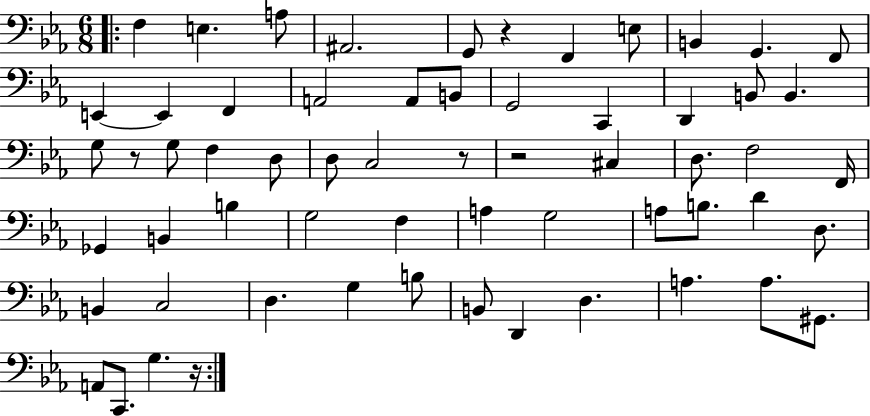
F3/q E3/q. A3/e A#2/h. G2/e R/q F2/q E3/e B2/q G2/q. F2/e E2/q E2/q F2/q A2/h A2/e B2/e G2/h C2/q D2/q B2/e B2/q. G3/e R/e G3/e F3/q D3/e D3/e C3/h R/e R/h C#3/q D3/e. F3/h F2/s Gb2/q B2/q B3/q G3/h F3/q A3/q G3/h A3/e B3/e. D4/q D3/e. B2/q C3/h D3/q. G3/q B3/e B2/e D2/q D3/q. A3/q. A3/e. G#2/e. A2/e C2/e. G3/q. R/s